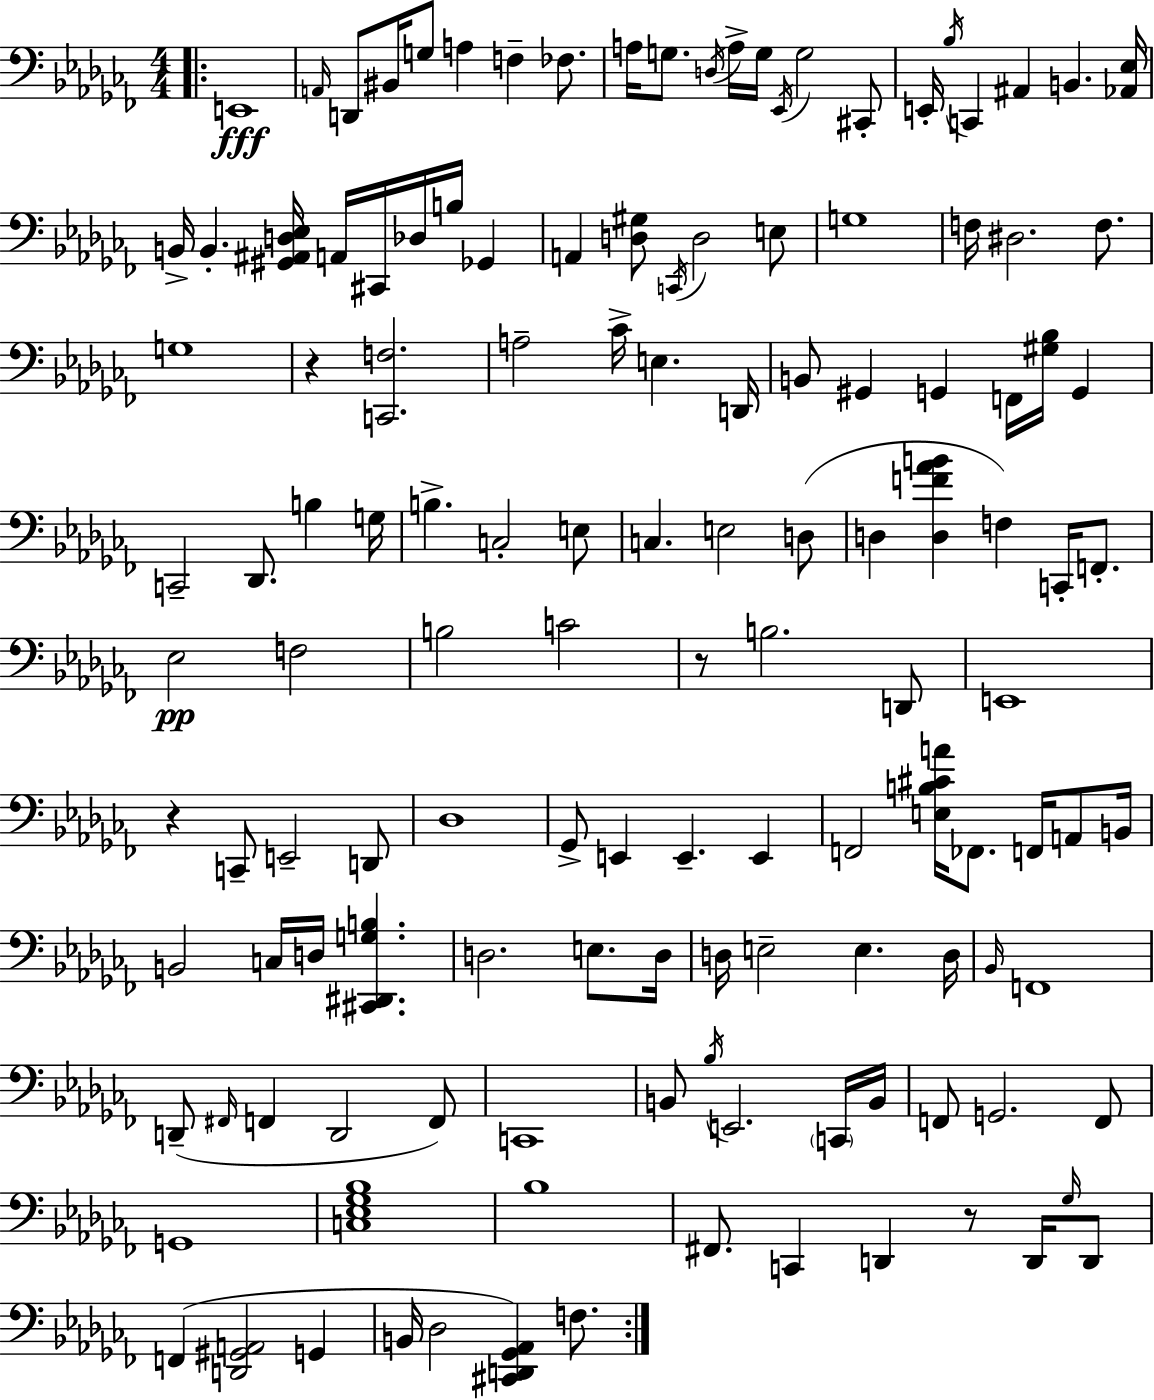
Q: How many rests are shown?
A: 4